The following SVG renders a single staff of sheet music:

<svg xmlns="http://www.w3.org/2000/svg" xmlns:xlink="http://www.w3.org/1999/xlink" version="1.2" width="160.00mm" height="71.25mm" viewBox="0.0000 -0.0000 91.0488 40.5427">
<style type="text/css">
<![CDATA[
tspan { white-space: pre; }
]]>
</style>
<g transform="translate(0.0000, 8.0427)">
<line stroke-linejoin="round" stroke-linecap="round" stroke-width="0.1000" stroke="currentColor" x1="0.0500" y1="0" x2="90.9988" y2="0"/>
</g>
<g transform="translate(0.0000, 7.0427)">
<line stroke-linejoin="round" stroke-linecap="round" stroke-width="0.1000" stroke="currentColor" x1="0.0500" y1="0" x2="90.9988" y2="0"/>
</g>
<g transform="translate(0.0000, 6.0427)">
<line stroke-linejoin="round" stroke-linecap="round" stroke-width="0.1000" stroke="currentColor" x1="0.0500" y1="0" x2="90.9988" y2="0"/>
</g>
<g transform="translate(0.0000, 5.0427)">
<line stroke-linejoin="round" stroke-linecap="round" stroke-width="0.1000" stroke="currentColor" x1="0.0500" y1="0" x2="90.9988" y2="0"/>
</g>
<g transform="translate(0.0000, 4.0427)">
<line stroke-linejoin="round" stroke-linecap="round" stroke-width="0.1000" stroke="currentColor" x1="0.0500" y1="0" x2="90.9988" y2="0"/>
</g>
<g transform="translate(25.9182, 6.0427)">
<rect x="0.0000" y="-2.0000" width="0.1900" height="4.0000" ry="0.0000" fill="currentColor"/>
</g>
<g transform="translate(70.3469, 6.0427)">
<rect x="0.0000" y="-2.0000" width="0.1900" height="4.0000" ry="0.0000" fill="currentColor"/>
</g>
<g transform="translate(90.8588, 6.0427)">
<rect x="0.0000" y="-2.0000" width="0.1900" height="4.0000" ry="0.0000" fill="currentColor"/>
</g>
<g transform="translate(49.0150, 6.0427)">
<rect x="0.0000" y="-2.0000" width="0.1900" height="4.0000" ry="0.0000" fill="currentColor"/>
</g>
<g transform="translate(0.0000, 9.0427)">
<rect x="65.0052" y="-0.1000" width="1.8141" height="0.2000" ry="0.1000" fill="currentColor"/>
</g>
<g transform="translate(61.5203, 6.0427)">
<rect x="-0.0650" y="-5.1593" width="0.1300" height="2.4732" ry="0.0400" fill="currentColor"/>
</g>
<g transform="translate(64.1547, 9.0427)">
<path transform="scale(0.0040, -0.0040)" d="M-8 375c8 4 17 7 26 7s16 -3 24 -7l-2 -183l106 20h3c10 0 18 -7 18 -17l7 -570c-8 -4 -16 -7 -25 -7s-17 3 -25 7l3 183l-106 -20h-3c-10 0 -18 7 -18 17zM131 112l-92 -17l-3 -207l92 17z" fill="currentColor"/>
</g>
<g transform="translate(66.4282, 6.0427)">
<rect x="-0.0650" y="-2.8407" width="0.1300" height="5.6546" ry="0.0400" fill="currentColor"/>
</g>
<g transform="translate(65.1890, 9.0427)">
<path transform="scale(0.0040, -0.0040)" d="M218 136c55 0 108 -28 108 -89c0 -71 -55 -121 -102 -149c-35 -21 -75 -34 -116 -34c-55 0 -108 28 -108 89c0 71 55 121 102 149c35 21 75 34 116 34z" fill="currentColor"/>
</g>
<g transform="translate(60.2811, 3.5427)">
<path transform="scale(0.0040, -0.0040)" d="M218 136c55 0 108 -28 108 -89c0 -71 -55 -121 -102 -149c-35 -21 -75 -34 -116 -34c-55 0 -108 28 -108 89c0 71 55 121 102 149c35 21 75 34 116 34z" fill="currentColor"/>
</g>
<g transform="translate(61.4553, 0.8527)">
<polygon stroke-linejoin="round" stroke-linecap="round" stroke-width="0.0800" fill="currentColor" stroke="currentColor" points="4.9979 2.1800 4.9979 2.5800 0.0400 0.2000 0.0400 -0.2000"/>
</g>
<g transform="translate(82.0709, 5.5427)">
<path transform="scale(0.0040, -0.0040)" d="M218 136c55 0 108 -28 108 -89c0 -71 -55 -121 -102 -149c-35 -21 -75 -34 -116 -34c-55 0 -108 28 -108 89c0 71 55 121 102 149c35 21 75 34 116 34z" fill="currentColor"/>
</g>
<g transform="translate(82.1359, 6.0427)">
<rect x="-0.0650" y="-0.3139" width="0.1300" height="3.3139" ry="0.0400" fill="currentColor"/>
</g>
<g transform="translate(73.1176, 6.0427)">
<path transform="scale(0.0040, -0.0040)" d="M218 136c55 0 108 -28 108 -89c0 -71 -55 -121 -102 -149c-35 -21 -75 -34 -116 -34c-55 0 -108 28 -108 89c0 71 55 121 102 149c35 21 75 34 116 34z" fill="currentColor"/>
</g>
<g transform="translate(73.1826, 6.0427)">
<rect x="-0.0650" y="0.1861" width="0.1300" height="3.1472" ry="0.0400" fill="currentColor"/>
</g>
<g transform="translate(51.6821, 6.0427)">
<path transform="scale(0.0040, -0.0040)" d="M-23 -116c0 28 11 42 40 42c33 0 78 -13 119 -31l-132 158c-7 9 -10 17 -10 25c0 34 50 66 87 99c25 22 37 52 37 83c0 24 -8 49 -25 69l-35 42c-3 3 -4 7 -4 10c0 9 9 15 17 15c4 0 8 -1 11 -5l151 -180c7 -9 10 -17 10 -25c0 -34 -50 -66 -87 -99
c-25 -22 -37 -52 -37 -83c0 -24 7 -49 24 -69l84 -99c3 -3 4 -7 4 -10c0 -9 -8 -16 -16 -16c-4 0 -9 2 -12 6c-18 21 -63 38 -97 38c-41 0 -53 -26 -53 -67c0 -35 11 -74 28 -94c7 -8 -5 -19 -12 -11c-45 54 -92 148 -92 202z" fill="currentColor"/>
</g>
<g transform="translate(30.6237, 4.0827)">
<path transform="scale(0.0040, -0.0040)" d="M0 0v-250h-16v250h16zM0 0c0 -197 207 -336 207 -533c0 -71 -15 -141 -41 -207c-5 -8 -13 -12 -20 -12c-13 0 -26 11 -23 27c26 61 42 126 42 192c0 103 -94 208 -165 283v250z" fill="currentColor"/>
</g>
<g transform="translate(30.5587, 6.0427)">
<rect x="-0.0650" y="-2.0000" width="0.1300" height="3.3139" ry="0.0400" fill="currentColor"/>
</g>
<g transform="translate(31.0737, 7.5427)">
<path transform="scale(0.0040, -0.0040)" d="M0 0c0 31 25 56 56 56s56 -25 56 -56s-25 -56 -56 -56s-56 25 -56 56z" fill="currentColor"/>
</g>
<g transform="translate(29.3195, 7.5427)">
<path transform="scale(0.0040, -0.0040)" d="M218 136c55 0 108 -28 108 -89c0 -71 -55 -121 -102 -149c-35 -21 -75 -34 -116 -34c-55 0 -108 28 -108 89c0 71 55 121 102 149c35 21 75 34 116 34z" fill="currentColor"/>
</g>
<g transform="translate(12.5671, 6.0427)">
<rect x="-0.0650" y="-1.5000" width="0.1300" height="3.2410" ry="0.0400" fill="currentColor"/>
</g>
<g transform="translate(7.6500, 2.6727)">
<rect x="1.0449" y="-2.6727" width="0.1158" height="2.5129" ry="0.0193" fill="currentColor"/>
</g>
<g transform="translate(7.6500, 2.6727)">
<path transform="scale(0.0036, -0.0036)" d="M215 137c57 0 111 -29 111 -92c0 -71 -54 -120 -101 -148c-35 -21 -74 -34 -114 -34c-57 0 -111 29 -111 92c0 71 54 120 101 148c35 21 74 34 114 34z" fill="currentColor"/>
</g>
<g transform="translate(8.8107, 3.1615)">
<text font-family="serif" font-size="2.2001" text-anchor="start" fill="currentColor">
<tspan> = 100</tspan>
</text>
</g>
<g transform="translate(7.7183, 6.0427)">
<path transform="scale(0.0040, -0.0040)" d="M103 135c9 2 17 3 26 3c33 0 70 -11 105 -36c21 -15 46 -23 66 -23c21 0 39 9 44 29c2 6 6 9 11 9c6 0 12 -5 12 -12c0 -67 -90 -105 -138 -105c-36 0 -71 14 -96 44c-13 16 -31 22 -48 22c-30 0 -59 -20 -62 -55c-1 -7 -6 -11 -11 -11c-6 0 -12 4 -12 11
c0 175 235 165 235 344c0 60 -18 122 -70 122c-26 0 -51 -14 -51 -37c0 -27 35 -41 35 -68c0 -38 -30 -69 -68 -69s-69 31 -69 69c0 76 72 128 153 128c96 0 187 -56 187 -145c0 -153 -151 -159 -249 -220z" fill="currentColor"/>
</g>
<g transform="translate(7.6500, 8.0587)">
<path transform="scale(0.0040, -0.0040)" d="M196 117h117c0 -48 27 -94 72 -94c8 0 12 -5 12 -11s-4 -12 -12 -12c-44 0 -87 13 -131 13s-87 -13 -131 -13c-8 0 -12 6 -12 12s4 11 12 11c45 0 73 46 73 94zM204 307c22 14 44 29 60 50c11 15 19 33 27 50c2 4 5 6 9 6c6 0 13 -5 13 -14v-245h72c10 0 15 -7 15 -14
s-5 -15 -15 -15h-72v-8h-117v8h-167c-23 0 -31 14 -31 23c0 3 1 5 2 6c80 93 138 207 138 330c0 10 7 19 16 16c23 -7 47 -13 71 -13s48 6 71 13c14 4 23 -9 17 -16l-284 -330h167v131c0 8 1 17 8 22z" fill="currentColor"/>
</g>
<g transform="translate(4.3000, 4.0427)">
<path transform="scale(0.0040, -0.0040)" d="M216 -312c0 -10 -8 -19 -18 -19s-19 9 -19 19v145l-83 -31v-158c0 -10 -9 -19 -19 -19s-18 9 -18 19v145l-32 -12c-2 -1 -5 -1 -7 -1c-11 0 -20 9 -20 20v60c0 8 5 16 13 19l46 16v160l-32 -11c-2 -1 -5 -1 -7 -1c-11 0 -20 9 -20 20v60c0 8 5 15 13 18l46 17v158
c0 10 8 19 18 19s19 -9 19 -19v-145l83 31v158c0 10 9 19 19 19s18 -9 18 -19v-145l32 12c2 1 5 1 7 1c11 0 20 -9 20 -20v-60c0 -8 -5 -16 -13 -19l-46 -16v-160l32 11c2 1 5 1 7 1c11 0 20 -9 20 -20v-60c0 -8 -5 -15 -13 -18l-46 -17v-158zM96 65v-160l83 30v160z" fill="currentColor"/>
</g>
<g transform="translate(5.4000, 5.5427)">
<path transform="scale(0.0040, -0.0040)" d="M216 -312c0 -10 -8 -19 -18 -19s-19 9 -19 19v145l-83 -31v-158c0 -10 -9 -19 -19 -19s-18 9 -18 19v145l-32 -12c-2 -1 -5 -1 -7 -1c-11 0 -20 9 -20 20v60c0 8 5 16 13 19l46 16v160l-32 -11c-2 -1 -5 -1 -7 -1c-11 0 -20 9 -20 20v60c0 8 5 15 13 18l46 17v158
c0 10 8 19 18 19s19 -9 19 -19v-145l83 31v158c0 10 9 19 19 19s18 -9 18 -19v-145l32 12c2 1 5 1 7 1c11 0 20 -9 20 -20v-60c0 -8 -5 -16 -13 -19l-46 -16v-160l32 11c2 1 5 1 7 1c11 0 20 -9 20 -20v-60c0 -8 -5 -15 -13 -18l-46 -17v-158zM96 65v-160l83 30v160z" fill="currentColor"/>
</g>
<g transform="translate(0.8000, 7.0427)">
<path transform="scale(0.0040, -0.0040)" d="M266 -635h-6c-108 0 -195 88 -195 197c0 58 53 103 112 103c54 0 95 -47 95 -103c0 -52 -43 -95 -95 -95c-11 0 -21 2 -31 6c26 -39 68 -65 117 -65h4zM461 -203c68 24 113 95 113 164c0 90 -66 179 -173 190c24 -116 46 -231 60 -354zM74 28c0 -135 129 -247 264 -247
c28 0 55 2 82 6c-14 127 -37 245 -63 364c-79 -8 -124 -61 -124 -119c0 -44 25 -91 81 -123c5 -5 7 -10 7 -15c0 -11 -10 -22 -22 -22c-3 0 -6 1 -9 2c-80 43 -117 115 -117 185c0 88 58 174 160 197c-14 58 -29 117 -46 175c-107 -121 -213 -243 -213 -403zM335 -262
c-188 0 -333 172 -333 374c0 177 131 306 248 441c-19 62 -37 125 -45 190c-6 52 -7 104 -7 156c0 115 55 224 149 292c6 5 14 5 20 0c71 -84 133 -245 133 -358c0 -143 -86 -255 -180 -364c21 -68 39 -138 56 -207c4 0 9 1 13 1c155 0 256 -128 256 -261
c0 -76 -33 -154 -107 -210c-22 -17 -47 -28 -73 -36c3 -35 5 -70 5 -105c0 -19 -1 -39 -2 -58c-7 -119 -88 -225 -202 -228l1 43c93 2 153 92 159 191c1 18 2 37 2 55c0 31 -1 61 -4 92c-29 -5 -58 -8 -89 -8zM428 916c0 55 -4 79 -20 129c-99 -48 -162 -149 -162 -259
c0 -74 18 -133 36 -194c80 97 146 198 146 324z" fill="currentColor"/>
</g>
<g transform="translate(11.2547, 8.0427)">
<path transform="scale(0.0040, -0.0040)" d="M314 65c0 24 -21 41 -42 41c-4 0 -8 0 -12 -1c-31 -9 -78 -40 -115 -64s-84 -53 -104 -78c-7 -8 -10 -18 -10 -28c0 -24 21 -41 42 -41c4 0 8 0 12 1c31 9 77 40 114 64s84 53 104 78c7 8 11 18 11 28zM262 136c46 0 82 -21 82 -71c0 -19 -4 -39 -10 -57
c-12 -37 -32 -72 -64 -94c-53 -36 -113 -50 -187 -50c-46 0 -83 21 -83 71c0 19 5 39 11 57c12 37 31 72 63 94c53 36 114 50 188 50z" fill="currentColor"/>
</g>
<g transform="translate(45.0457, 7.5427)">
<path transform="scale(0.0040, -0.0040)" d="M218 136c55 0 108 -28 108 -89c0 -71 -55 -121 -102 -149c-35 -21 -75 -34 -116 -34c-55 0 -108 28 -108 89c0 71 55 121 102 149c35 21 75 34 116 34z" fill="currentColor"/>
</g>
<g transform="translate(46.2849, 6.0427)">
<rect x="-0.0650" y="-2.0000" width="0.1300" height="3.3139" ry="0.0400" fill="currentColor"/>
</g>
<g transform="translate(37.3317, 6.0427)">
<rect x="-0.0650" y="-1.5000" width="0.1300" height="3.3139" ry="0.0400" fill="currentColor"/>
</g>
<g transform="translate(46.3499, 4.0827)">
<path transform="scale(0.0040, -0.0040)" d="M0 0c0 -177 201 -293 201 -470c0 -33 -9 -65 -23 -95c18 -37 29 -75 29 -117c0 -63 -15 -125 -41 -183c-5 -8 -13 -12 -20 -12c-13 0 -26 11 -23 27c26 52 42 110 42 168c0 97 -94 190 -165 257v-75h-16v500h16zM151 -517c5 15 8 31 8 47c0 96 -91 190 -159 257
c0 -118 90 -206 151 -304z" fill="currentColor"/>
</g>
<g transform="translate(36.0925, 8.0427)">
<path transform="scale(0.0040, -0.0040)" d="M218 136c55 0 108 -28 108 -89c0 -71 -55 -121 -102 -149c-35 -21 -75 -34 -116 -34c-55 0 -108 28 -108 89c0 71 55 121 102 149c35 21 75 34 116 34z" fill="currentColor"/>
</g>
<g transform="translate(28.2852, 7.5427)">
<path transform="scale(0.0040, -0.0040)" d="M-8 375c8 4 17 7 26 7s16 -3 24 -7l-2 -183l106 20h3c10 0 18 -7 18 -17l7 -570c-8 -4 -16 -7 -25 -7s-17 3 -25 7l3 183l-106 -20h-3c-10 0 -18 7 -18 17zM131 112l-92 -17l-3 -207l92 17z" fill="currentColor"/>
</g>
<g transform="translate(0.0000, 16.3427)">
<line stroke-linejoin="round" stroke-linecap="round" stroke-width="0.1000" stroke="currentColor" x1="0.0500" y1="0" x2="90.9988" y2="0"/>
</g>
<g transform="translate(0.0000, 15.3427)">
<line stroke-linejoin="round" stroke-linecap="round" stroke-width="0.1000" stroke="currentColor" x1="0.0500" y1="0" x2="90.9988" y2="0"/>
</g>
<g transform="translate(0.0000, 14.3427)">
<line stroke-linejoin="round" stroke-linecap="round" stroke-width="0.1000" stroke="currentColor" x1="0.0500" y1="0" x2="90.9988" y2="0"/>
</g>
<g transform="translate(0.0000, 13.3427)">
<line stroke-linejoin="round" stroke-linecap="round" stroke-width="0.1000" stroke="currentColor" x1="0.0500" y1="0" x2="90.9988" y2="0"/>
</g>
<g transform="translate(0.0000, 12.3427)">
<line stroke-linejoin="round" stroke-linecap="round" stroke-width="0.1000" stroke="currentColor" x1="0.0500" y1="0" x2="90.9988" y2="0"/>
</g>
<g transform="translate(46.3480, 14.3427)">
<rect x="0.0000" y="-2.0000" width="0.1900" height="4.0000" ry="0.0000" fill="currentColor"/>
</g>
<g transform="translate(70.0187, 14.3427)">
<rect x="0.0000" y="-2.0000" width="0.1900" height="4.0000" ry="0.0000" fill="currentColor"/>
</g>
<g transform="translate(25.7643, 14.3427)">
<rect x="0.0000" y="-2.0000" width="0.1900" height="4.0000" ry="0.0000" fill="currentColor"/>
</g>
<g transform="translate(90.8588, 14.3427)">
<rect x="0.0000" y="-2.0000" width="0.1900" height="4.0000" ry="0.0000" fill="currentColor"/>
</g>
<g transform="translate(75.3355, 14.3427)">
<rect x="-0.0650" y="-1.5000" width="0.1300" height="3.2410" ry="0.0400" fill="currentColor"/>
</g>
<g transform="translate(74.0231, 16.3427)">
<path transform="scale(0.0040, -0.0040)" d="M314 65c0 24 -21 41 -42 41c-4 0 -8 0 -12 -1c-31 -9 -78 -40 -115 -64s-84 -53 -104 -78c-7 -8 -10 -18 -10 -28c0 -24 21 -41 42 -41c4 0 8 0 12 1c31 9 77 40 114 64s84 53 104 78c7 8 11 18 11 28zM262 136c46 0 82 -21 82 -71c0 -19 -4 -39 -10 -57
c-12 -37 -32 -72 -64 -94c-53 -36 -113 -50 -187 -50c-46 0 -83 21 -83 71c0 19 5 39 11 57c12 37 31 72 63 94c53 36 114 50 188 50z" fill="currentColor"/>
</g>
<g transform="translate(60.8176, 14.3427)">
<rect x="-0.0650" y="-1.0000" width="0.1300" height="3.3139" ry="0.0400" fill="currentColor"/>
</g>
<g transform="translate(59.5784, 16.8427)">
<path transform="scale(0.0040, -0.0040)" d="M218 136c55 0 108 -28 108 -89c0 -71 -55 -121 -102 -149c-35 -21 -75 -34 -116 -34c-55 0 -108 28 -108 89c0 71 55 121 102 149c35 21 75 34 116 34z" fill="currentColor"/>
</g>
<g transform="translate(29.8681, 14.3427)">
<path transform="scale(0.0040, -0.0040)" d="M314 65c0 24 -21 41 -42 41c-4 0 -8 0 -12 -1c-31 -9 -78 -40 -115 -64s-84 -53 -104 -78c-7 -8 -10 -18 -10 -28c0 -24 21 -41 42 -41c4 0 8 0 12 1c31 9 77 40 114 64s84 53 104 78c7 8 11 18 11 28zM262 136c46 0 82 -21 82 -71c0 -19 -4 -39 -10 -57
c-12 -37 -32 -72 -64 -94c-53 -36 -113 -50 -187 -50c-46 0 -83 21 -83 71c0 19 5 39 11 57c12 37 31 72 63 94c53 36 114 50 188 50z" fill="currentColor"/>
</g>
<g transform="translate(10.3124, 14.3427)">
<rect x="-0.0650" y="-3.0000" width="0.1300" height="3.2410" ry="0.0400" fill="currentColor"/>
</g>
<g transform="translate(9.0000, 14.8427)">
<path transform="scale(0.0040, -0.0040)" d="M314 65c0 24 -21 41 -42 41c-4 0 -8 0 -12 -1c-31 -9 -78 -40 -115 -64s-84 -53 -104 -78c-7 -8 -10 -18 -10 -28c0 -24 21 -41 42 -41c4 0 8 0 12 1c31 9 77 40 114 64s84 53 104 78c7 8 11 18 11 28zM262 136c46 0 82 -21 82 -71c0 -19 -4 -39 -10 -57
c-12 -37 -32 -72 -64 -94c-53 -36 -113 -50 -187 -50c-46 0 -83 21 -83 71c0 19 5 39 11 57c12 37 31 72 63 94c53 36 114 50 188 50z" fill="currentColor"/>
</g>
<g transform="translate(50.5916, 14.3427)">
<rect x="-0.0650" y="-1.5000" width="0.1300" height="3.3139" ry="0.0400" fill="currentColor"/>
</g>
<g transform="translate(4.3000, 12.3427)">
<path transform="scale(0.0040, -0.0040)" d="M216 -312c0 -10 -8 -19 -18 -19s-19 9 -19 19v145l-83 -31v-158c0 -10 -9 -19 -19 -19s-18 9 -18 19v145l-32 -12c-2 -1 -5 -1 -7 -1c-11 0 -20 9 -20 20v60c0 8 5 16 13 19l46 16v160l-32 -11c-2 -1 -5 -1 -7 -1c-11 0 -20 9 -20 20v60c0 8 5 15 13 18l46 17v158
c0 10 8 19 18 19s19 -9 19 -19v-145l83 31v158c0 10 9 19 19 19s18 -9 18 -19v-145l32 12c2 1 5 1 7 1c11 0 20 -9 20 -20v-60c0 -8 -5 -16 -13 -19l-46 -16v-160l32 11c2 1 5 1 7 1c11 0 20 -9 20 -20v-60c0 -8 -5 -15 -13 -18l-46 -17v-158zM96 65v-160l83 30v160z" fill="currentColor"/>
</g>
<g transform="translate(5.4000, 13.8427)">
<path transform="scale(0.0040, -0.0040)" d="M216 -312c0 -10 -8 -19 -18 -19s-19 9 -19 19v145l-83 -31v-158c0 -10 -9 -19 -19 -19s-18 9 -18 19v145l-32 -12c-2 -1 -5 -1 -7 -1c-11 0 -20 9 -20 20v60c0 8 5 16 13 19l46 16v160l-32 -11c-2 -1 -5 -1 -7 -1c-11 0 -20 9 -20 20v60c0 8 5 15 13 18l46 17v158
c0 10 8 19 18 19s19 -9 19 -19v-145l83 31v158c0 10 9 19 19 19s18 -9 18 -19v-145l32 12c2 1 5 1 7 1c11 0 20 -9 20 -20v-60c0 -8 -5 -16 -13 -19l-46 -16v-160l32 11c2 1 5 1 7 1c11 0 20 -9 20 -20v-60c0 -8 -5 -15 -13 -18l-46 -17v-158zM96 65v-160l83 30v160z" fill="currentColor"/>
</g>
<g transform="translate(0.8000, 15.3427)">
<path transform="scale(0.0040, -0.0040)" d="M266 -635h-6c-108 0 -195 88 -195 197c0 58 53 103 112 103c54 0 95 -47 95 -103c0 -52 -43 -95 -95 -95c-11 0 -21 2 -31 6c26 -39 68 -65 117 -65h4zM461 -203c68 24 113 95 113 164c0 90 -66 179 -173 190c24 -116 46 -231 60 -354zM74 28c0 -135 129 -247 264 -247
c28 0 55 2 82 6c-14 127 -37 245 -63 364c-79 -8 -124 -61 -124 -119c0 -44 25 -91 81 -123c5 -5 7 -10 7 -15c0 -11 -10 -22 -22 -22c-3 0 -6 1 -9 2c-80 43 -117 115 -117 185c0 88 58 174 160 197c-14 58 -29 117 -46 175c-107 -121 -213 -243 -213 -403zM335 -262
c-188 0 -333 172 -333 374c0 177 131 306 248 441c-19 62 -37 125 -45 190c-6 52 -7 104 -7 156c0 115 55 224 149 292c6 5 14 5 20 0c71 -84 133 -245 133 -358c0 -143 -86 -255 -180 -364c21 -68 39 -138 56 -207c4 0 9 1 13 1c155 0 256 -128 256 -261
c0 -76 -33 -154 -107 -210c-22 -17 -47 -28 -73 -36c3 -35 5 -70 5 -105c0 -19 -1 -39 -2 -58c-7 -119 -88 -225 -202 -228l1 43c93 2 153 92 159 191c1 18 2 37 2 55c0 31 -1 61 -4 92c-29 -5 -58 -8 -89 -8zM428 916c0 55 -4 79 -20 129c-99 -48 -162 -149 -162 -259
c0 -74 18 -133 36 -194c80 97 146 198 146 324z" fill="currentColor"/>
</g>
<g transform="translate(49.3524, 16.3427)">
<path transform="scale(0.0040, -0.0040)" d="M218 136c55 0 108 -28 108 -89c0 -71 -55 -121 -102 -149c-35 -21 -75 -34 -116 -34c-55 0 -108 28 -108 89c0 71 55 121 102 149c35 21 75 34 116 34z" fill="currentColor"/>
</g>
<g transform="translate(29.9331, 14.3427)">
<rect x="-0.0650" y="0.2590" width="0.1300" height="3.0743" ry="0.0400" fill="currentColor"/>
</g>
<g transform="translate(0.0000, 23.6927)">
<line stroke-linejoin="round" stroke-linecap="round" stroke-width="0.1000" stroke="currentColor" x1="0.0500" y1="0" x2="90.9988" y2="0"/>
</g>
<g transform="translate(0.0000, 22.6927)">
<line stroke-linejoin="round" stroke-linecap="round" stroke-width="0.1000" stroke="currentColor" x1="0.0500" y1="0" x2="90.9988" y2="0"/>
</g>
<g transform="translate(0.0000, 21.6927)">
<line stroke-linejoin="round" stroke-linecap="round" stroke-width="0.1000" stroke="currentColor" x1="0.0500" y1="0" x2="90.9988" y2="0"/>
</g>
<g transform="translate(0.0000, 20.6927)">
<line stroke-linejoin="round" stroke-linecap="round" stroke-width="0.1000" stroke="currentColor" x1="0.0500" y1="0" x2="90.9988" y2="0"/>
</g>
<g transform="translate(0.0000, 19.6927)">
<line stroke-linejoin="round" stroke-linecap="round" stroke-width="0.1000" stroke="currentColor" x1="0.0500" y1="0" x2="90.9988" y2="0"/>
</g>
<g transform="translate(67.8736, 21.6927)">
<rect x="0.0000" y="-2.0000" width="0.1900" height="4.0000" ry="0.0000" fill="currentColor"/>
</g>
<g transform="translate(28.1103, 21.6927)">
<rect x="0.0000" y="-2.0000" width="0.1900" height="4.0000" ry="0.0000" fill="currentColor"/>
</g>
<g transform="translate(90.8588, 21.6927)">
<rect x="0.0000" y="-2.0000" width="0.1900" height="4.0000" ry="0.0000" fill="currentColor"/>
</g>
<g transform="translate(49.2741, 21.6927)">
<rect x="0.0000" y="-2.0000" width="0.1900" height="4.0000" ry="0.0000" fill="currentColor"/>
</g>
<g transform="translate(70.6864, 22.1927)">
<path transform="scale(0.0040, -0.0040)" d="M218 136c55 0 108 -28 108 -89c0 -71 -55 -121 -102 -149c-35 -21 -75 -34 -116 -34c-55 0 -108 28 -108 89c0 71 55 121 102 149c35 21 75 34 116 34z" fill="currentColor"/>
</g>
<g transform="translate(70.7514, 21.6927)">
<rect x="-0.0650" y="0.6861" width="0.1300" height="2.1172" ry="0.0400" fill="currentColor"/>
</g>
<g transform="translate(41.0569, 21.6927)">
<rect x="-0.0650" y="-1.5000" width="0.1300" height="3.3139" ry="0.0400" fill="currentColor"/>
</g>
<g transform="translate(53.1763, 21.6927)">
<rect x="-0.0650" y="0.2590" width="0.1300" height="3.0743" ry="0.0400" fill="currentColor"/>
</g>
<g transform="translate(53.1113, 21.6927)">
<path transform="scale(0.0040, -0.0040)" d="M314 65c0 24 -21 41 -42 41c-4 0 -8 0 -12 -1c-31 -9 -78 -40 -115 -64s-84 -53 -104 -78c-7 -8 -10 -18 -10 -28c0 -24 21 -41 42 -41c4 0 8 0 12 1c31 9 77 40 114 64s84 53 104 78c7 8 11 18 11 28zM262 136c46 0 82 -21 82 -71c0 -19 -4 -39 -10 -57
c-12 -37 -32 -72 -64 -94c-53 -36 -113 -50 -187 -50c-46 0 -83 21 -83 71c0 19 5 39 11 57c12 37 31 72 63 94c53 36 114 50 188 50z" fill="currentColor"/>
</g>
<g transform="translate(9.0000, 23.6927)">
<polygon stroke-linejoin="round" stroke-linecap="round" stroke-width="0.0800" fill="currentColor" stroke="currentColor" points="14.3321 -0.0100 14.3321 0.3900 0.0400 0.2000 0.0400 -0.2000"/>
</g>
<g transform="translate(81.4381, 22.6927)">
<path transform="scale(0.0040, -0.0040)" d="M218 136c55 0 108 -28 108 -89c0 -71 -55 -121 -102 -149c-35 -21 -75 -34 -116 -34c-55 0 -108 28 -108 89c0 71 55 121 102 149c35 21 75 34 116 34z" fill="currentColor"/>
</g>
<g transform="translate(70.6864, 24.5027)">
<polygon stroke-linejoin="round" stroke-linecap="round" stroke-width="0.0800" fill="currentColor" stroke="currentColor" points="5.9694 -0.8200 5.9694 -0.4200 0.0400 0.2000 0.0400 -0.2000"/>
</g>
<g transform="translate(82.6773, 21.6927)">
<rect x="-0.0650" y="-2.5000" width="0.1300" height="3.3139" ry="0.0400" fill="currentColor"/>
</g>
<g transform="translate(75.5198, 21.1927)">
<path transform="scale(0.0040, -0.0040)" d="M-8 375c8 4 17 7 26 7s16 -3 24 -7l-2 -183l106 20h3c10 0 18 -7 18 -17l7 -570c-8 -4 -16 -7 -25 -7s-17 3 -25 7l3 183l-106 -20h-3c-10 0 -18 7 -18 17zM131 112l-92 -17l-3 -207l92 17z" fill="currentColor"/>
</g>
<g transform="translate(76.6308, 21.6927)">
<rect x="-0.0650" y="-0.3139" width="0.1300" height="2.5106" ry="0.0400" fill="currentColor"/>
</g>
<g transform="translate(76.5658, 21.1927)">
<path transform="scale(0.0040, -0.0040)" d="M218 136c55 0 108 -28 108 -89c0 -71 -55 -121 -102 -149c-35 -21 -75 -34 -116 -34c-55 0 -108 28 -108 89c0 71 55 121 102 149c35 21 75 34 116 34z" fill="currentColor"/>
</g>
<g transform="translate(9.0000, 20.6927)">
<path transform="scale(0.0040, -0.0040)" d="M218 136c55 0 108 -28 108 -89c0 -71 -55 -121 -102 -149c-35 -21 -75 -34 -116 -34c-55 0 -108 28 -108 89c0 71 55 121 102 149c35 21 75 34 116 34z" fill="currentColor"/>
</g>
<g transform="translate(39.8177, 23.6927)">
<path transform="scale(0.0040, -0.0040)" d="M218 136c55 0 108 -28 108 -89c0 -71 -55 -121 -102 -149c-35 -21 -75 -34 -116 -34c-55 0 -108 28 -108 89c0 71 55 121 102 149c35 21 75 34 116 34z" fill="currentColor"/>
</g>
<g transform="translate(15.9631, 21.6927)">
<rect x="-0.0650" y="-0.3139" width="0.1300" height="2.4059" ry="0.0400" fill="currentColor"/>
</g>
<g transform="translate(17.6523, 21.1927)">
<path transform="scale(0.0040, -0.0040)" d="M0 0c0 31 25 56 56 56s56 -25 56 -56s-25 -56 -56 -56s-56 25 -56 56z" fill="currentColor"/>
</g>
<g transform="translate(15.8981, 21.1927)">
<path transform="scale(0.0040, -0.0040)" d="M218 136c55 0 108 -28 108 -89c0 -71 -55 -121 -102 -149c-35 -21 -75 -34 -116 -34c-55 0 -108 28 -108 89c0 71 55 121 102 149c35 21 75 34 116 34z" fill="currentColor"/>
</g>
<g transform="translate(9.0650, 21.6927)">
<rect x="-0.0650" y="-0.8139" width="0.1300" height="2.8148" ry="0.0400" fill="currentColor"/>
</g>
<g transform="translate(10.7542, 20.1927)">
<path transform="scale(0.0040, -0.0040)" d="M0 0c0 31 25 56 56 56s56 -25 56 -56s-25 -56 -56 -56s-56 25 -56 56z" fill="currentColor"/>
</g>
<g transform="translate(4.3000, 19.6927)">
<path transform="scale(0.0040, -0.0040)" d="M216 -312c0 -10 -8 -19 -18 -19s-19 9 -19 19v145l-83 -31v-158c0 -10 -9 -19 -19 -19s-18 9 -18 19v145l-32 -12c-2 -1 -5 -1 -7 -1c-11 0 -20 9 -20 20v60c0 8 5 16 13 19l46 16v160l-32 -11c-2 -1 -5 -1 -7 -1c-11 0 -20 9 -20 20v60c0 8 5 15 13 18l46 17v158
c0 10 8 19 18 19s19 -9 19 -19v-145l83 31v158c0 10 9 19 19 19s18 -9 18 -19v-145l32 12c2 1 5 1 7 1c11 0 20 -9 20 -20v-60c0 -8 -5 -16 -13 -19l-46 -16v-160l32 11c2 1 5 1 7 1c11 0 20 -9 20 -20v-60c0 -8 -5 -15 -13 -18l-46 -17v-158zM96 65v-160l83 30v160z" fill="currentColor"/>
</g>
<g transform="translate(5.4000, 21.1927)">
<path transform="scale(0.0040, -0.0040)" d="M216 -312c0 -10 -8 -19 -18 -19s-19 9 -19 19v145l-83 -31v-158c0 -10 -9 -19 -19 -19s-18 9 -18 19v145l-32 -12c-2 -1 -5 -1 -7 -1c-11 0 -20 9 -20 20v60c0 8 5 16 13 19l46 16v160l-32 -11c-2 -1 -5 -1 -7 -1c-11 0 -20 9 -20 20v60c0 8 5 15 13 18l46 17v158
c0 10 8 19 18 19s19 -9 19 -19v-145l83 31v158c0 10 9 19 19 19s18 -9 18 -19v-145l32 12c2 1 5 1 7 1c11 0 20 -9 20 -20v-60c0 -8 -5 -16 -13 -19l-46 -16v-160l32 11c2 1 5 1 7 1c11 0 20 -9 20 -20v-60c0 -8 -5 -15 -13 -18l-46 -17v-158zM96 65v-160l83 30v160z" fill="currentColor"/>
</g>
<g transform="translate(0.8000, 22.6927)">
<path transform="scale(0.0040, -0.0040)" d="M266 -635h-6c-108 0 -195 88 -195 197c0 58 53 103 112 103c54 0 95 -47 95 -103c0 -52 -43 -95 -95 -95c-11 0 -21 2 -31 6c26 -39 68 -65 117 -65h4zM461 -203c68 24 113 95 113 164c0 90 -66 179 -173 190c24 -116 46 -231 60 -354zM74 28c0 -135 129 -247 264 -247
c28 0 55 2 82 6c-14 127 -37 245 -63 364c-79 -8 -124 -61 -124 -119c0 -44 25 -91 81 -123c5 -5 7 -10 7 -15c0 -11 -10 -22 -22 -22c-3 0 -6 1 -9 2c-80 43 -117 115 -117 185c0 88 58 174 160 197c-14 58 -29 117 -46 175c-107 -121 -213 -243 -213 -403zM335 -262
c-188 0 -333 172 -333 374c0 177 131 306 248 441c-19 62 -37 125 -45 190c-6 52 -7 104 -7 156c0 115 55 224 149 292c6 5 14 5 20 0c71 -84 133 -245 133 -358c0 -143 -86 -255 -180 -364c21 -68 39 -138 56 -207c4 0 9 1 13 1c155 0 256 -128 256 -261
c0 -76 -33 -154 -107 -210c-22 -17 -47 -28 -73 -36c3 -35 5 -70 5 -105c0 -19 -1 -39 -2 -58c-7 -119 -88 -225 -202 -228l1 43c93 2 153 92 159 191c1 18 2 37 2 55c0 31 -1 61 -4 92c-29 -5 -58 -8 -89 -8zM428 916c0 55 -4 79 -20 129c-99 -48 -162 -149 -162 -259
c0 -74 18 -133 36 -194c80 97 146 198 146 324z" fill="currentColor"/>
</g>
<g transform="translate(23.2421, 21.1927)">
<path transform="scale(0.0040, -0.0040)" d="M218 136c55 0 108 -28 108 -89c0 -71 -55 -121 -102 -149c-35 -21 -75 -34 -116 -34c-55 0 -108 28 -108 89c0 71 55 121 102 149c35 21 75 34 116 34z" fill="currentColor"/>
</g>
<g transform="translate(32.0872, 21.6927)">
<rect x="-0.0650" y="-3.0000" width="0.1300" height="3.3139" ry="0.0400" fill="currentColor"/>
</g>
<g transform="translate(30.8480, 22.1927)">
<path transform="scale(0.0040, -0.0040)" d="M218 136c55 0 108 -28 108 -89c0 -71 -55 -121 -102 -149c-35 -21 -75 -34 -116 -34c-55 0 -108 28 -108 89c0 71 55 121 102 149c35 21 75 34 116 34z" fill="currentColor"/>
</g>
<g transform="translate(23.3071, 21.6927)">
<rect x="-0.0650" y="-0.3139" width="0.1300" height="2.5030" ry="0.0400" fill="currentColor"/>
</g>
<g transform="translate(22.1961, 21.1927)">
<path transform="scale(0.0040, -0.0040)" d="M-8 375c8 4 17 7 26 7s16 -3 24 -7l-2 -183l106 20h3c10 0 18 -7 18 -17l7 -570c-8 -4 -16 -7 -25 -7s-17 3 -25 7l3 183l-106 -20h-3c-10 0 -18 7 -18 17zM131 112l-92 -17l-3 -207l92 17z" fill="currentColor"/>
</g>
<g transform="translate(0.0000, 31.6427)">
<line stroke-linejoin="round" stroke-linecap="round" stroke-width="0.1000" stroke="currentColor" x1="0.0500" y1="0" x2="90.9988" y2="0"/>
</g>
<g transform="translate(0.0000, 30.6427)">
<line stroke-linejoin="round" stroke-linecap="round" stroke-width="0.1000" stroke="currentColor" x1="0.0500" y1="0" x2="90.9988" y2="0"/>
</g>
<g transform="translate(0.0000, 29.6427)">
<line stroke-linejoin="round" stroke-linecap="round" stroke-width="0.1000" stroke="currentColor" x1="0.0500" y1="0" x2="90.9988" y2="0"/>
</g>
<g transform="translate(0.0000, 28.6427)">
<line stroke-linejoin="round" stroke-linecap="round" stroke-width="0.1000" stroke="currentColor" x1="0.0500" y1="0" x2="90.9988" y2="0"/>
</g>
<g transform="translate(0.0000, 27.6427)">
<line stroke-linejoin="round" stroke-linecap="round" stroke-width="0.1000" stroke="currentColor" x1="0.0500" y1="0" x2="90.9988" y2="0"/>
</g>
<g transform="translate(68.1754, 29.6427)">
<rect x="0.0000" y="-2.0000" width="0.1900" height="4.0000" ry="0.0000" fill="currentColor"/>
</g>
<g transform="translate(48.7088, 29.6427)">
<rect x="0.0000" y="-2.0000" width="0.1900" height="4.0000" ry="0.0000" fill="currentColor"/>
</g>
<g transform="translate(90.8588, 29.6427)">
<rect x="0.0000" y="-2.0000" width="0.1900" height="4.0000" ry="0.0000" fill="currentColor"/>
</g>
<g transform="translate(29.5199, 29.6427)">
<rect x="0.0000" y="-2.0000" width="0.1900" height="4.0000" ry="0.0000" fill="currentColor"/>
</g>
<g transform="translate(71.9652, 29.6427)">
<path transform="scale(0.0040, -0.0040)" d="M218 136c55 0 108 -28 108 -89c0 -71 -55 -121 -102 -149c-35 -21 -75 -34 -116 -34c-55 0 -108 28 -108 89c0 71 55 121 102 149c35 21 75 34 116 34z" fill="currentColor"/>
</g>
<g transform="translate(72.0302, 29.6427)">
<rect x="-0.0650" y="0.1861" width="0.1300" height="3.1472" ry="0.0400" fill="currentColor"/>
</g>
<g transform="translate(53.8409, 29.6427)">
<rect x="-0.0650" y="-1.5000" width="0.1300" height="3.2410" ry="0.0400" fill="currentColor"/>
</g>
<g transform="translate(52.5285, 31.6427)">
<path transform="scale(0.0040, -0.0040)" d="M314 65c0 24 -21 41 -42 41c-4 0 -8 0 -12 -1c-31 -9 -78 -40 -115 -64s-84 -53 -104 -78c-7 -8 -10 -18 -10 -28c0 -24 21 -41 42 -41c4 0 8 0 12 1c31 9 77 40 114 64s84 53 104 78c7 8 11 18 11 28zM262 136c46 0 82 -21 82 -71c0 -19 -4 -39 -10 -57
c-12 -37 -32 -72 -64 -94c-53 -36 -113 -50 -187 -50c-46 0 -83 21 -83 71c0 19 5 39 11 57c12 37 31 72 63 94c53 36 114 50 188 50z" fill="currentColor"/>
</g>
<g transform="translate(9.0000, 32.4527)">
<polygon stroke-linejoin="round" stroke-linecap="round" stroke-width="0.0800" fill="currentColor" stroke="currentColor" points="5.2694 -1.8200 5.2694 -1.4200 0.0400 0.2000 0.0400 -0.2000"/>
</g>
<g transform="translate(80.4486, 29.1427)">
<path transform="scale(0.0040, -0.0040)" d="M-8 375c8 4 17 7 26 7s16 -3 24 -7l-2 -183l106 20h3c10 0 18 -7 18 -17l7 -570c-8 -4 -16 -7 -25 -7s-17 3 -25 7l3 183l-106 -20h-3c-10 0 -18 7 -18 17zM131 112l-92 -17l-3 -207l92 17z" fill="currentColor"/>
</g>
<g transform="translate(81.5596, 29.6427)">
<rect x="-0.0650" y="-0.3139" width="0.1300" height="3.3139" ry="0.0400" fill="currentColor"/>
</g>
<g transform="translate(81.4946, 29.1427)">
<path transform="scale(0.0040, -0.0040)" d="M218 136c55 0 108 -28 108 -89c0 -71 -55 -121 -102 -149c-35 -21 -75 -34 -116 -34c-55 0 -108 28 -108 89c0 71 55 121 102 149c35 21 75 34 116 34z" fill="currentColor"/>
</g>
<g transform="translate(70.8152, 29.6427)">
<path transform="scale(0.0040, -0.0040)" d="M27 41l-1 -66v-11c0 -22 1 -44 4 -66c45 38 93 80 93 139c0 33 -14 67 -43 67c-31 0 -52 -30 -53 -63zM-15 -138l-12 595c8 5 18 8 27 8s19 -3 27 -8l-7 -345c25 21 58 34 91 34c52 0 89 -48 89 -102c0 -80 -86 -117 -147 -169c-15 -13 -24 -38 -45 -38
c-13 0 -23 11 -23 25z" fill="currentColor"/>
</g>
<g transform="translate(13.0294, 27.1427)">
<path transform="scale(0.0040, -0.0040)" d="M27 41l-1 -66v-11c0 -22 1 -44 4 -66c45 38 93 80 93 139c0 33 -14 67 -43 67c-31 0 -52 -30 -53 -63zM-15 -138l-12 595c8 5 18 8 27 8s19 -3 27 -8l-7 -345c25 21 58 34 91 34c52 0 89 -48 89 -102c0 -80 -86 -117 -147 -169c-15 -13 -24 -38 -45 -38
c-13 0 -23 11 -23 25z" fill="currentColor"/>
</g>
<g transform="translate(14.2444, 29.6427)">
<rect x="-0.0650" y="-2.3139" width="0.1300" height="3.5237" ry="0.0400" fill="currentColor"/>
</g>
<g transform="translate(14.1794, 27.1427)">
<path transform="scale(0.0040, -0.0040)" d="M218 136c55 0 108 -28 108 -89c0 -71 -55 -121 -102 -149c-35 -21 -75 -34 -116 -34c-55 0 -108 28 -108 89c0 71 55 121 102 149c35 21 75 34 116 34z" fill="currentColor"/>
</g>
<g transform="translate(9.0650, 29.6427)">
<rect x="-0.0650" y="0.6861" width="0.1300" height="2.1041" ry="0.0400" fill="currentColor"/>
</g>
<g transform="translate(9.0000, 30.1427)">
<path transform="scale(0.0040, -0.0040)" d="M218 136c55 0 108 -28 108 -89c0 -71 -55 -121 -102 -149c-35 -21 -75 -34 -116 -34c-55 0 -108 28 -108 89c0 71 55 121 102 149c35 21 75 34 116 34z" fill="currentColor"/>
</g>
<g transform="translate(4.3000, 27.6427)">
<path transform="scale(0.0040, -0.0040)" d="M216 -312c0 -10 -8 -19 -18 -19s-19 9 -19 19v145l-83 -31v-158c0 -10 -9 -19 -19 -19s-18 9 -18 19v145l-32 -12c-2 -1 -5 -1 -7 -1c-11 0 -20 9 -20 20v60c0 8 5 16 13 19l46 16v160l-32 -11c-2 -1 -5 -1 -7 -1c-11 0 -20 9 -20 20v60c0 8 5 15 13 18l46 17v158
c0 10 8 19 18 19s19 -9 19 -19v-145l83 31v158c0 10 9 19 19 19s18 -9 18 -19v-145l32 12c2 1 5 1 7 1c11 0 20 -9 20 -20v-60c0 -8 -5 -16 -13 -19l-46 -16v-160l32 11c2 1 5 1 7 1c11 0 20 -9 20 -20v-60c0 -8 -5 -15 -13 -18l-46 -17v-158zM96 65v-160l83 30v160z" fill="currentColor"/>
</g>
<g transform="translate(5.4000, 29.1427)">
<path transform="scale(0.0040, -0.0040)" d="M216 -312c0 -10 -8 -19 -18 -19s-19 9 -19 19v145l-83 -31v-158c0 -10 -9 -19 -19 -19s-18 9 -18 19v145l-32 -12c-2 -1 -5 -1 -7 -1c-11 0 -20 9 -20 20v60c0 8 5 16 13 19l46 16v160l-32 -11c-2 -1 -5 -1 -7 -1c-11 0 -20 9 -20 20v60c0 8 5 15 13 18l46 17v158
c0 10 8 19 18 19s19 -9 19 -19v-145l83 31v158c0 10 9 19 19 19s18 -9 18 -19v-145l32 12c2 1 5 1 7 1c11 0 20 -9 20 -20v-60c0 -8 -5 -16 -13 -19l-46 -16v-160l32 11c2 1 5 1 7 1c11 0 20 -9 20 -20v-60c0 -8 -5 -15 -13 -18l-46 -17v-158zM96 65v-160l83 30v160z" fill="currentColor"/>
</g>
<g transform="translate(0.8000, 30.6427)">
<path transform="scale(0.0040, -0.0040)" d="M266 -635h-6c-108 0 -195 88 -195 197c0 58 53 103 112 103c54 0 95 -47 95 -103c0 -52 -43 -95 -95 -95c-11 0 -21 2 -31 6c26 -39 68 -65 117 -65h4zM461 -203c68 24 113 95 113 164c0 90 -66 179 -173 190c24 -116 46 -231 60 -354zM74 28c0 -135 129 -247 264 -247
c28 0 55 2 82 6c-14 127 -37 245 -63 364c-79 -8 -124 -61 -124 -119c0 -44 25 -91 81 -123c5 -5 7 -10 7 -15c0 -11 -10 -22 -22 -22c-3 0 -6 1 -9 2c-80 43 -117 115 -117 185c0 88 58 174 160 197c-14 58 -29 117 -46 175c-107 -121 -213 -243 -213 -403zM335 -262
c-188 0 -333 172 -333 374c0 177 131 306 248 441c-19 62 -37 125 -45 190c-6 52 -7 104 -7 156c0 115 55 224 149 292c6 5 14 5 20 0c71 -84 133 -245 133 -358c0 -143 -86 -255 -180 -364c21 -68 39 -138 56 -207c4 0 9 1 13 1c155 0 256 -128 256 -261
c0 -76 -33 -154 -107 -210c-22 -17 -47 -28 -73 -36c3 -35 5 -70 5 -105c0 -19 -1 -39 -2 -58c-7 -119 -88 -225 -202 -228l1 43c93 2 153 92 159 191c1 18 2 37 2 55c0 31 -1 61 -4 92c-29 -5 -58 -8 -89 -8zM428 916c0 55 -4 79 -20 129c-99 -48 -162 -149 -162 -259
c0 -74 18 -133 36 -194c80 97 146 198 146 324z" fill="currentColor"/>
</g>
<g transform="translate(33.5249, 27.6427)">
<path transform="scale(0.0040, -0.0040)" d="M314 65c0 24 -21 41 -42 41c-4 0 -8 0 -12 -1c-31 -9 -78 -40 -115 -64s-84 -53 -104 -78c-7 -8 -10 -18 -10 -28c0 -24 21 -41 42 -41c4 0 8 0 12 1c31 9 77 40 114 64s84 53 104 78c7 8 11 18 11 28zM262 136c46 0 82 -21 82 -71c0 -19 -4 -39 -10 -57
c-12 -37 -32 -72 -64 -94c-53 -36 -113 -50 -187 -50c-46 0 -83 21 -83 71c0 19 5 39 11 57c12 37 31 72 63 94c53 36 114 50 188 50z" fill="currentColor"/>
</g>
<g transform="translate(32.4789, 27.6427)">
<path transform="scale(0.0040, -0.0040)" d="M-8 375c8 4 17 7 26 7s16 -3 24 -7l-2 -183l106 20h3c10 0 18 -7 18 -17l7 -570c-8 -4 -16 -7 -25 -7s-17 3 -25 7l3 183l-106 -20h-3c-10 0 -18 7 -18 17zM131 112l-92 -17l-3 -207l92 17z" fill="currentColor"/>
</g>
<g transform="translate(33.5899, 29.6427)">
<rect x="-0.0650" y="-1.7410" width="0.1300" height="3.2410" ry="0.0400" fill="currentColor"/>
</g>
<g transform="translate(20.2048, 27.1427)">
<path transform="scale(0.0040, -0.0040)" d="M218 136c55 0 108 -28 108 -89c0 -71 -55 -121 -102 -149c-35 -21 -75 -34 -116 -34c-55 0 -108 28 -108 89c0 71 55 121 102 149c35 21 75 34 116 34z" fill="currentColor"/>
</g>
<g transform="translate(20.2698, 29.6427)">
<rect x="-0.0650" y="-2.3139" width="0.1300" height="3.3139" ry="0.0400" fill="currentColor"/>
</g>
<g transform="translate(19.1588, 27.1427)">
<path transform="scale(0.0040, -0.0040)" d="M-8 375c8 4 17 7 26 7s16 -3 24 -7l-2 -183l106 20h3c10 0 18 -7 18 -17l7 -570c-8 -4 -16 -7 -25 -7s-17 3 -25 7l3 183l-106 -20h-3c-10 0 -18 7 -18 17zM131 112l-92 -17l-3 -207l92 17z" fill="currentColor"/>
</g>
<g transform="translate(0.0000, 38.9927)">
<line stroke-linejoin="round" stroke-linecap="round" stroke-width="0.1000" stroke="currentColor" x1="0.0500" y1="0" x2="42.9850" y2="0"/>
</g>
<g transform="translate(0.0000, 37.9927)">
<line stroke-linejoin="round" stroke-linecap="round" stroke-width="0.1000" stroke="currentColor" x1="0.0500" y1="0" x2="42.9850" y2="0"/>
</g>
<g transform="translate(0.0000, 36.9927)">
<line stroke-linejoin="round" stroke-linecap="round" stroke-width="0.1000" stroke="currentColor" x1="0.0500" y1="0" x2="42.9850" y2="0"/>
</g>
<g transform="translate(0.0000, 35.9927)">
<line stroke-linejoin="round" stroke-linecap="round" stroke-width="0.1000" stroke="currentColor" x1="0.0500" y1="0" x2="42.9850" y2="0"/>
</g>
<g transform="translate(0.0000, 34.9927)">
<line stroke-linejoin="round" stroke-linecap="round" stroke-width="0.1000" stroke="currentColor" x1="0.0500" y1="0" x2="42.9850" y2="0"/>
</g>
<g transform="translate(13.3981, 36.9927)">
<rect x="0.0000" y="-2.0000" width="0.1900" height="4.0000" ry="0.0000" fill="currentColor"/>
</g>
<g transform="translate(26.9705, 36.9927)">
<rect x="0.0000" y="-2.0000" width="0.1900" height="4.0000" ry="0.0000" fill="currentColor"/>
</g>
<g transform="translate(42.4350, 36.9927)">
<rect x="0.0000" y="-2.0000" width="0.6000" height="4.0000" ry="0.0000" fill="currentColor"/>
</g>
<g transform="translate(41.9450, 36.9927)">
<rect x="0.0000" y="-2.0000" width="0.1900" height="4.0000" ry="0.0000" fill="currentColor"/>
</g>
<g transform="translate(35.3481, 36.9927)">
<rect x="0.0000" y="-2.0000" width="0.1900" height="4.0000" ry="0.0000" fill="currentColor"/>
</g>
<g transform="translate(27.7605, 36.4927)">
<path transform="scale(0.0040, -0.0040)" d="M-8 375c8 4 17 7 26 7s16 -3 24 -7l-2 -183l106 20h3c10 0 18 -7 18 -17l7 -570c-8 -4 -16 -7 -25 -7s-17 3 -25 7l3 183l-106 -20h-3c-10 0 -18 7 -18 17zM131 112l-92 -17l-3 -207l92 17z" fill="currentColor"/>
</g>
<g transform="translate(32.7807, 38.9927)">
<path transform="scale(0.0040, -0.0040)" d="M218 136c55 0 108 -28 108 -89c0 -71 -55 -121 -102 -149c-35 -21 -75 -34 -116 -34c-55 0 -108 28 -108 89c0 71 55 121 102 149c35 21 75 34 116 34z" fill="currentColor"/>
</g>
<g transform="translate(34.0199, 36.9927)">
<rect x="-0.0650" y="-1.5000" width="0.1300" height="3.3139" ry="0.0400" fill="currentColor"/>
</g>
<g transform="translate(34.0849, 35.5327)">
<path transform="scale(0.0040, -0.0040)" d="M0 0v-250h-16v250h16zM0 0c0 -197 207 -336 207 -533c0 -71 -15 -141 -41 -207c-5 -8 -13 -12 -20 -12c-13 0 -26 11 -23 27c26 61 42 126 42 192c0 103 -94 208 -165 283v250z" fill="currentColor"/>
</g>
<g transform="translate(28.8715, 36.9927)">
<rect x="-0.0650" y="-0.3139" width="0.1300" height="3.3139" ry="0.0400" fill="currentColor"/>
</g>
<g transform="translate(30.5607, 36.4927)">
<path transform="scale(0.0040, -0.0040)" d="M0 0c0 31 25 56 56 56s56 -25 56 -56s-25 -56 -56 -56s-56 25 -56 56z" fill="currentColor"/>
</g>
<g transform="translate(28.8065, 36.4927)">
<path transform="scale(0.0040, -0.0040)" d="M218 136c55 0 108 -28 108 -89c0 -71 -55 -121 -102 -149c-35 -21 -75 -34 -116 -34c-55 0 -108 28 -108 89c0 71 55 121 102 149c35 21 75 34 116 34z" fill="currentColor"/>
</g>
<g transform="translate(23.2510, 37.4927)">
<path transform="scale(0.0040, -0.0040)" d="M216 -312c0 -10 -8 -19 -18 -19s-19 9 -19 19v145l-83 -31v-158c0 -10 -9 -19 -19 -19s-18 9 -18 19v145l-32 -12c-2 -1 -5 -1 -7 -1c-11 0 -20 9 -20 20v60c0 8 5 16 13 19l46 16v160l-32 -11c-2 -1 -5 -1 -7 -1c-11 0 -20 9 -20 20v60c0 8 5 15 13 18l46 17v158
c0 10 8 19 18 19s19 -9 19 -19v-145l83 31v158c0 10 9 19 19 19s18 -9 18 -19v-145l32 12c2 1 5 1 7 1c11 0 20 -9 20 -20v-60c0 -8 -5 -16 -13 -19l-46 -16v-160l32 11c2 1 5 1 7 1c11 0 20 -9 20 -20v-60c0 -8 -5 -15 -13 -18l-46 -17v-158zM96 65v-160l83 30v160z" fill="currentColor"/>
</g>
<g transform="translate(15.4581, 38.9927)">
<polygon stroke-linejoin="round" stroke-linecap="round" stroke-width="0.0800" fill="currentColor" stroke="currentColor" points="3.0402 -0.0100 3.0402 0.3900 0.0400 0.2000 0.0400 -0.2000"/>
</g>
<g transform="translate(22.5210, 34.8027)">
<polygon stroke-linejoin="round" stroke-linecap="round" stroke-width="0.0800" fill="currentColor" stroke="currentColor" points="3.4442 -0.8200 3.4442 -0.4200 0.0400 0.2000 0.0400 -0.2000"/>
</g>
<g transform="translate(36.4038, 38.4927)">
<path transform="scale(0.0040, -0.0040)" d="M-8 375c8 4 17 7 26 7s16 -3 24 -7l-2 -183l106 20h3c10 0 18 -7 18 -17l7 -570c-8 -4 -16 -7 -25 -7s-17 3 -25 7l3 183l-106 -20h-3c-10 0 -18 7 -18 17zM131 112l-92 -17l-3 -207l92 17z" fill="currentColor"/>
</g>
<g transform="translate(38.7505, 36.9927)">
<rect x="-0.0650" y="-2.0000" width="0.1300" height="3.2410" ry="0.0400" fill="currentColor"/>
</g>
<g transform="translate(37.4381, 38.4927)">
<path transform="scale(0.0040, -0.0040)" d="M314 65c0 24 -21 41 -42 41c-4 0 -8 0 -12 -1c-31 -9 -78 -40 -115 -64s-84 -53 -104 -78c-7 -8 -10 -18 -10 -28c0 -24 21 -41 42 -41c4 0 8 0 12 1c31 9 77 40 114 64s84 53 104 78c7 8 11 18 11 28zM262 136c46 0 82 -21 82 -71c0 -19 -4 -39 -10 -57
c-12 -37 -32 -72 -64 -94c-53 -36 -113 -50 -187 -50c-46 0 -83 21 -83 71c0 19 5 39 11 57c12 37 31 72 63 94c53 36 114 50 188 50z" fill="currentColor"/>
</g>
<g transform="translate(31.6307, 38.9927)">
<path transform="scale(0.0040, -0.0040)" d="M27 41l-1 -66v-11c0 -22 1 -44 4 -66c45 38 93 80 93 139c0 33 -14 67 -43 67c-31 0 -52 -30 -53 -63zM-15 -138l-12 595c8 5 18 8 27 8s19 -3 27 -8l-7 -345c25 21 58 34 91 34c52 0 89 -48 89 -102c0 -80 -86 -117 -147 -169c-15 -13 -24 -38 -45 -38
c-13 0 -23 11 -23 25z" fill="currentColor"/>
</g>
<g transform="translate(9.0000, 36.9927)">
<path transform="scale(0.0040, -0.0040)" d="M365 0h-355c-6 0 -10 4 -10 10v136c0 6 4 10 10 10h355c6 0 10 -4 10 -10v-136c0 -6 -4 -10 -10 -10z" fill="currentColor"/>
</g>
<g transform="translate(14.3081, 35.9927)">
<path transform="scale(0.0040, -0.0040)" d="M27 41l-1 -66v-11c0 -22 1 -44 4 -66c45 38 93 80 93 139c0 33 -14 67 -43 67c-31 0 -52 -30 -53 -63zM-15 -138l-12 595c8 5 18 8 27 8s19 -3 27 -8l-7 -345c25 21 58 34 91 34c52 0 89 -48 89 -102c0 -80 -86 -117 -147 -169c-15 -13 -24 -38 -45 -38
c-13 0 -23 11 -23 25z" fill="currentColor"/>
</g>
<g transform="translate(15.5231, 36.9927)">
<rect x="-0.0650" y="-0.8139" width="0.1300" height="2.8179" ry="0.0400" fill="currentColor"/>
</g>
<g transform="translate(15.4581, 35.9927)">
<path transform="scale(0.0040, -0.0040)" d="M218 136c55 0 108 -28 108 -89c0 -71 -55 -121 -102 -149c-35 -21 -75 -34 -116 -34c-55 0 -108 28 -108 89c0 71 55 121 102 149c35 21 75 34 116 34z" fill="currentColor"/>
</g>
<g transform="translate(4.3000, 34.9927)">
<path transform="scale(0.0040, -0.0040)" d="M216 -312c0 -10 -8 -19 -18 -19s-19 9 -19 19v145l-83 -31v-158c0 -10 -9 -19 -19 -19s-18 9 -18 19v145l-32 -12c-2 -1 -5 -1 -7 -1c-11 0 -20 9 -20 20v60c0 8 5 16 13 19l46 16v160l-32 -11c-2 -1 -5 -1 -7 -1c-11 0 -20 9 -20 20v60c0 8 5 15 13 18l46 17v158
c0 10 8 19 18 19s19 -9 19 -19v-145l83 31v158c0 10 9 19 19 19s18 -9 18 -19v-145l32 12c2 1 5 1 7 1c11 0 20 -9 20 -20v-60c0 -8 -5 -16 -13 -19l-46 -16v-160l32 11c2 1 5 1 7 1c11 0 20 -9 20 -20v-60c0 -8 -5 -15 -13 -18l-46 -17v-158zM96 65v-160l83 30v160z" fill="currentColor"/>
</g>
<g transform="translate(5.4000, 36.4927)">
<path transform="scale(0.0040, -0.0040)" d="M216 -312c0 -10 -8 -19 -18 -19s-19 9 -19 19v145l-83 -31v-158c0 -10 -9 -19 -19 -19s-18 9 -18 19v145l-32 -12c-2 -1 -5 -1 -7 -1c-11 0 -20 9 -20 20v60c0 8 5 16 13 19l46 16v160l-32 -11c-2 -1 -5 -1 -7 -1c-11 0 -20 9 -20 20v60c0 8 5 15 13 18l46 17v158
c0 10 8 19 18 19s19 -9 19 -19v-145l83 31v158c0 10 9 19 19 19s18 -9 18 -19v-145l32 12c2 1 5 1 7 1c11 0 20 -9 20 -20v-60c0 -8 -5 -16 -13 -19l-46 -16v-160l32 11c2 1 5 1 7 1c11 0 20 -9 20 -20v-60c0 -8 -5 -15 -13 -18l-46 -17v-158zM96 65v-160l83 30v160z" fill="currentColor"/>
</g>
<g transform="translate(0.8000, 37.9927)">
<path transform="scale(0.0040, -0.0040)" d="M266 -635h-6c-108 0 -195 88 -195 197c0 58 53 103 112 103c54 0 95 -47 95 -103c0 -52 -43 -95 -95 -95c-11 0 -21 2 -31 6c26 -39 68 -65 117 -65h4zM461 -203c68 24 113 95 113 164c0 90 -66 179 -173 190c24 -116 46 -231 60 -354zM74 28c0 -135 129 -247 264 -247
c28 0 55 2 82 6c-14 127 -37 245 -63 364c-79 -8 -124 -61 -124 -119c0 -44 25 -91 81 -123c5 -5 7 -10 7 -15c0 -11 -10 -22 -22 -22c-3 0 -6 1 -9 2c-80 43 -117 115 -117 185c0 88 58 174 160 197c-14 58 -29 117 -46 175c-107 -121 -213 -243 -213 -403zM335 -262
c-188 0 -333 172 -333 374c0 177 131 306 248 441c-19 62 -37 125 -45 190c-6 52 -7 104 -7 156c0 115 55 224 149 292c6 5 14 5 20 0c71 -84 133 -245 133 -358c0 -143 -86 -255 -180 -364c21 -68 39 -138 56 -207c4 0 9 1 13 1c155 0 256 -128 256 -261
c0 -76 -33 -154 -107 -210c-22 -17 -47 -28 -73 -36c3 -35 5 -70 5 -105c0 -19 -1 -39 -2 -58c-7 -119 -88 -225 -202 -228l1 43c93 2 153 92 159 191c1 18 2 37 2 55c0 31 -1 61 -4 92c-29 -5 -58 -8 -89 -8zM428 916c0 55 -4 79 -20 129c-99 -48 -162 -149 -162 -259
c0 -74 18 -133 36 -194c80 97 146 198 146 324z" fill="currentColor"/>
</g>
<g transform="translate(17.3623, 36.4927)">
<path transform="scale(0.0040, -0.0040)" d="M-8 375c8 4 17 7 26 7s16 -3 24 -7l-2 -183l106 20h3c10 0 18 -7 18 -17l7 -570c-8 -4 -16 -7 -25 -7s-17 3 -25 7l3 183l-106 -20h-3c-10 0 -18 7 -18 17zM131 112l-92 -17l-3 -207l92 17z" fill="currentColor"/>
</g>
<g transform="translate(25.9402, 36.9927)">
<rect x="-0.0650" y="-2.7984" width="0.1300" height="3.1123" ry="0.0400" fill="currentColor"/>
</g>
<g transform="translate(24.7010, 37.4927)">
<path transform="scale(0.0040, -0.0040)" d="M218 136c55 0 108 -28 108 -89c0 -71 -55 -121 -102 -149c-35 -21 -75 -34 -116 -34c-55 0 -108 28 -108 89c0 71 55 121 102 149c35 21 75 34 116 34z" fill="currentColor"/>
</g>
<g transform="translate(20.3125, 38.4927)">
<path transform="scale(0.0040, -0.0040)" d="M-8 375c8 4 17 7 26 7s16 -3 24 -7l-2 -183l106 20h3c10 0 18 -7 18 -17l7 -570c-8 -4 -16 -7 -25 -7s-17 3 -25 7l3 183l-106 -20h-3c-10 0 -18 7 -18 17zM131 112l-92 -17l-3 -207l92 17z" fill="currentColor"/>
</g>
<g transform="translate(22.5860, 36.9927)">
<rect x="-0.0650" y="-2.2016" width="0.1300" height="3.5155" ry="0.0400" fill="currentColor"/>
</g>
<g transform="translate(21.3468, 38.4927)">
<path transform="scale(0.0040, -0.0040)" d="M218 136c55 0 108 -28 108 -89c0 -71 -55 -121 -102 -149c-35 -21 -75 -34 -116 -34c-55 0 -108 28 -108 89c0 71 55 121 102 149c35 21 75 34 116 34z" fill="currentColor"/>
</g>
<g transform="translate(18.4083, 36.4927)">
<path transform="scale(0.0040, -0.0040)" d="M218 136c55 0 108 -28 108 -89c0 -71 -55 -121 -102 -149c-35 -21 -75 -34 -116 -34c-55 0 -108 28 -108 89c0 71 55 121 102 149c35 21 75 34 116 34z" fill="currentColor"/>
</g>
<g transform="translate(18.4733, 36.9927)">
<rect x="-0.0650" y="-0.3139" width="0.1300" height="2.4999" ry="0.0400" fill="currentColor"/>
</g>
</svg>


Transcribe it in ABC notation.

X:1
T:
M:2/4
L:1/8
Q:1/4=100
K:D
E4 | =F3/2 E2 =F/2 | z2 g =C | B2 c2 |
A4 | B4 | E2 D2 | E4 |
d3/2 c3/2 =c | A2 E2 | B4 | A =c G2 |
A _g =g2 | =f4 | E4 | _B2 =c2 |
z4 | _d =c =F ^A | =c3 _E | =F4 |]